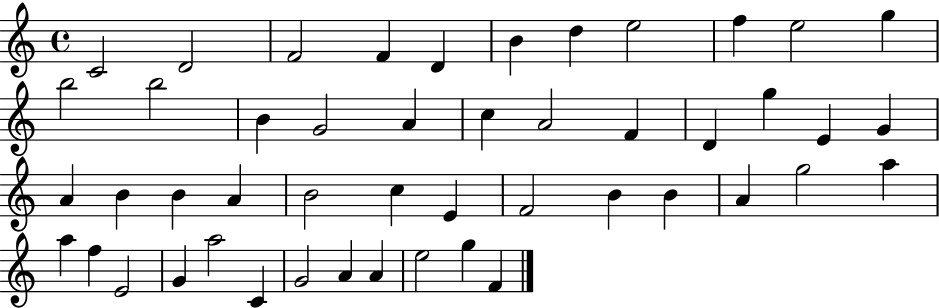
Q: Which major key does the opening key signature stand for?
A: C major